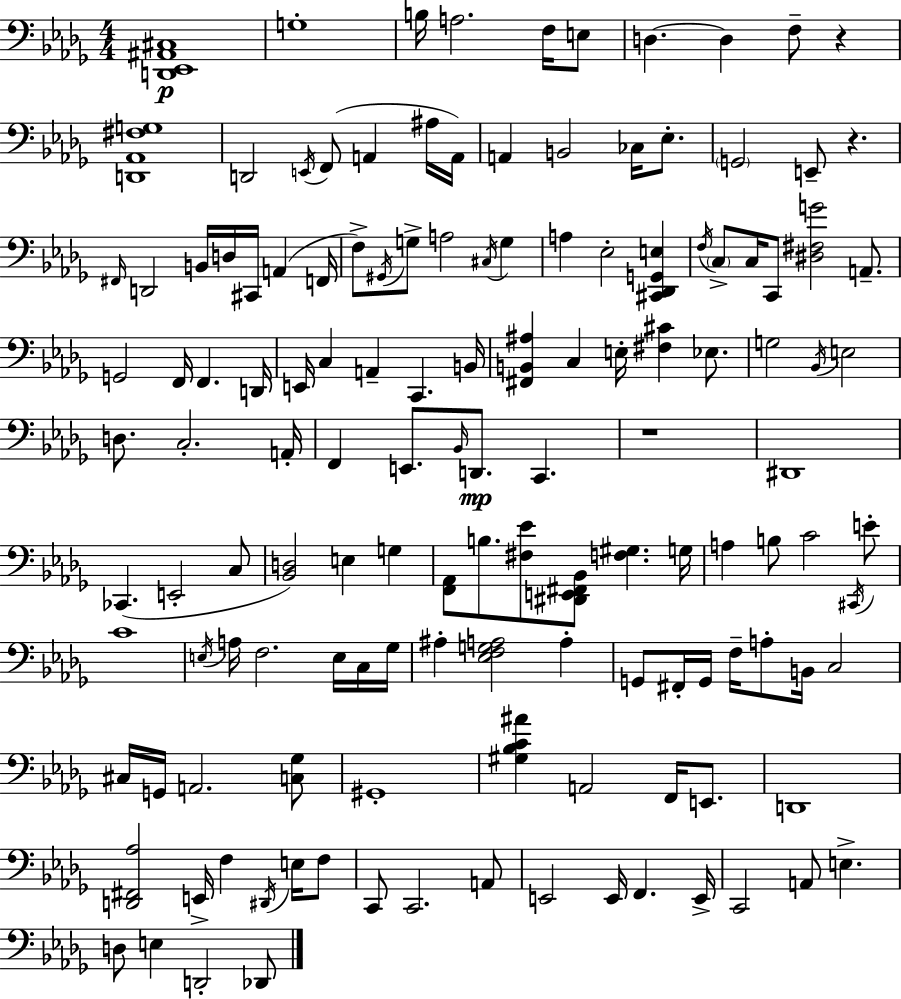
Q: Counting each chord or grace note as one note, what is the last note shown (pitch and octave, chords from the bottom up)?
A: Db2